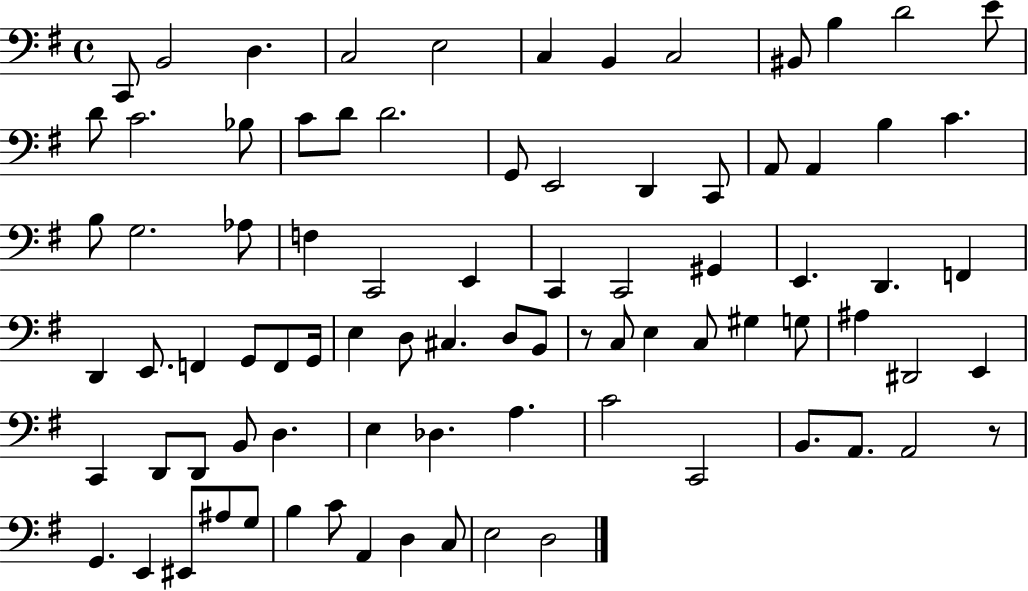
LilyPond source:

{
  \clef bass
  \time 4/4
  \defaultTimeSignature
  \key g \major
  c,8 b,2 d4. | c2 e2 | c4 b,4 c2 | bis,8 b4 d'2 e'8 | \break d'8 c'2. bes8 | c'8 d'8 d'2. | g,8 e,2 d,4 c,8 | a,8 a,4 b4 c'4. | \break b8 g2. aes8 | f4 c,2 e,4 | c,4 c,2 gis,4 | e,4. d,4. f,4 | \break d,4 e,8. f,4 g,8 f,8 g,16 | e4 d8 cis4. d8 b,8 | r8 c8 e4 c8 gis4 g8 | ais4 dis,2 e,4 | \break c,4 d,8 d,8 b,8 d4. | e4 des4. a4. | c'2 c,2 | b,8. a,8. a,2 r8 | \break g,4. e,4 eis,8 ais8 g8 | b4 c'8 a,4 d4 c8 | e2 d2 | \bar "|."
}